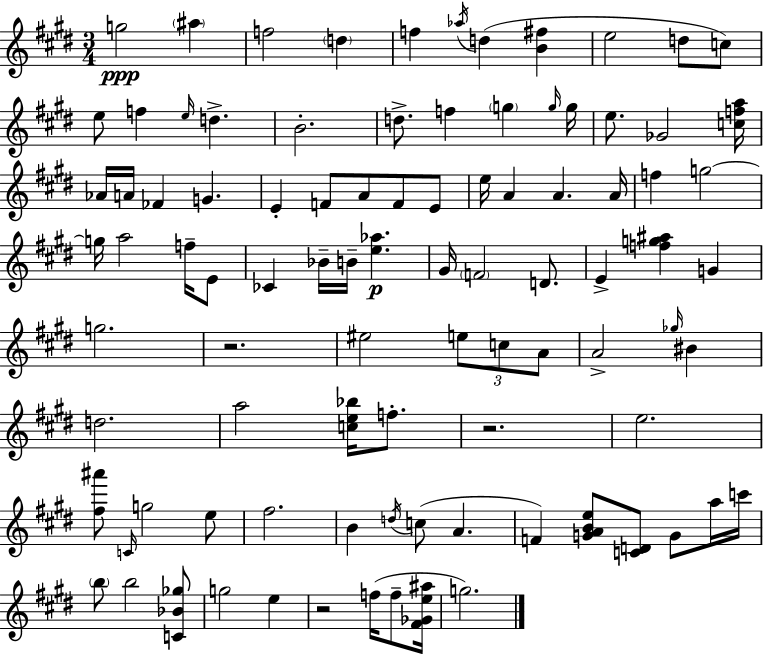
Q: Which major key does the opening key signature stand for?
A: E major